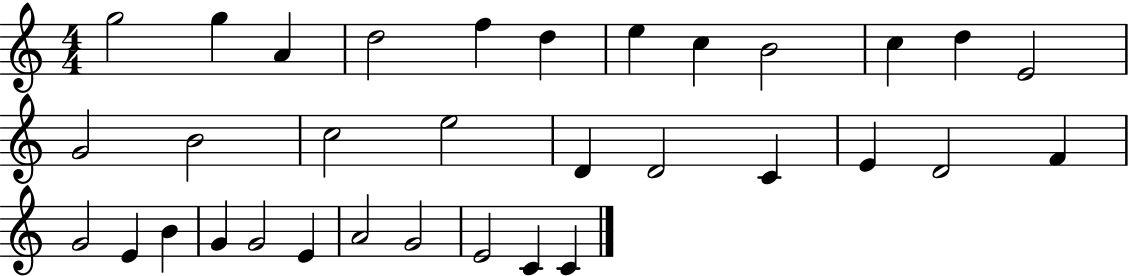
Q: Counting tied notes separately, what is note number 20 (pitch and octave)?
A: E4